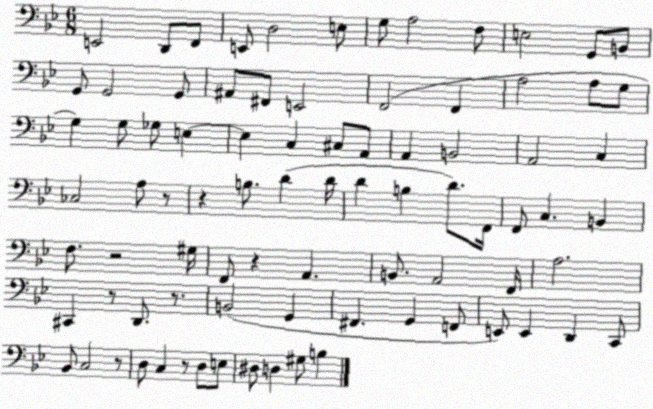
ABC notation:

X:1
T:
M:6/8
L:1/8
K:Bb clef=bass
=E,,4 D,, F,, | =E,, D,4 =E, | G, A,4 F, | =E,4 G,, =B,, |
G,, G,,4 G,, | ^A,, ^F,, =E,,4 | (F,,4 F,,2 | A,4 A, G, |
G,2) G, _G, =E,2- | =E,2 C,2 ^C, A,, | A,,2 =B,,4 | A,,4 C,2 |
_C,4 A, z | z2 =B,3/2 (D2 D/2 | D2 =B,2 D3/2) F,,/2 | F,, C,3 =B,,2 |
F,3/2 z4 ^G,/2 | F,, z2 A,,3 | =B,,3/2 A,,4 F,,/2 | A,6 |
^C,,2 z D,,3/2 z3/2 | (=B,,4 G,,2 | ^F,,3 G,,2 =F,, | =E,,) =E,,2 D,,2 C,, |
B,, C,4 z | D, C,2 z D, =E, | ^D, =D,2 ^G, =B,2 |]